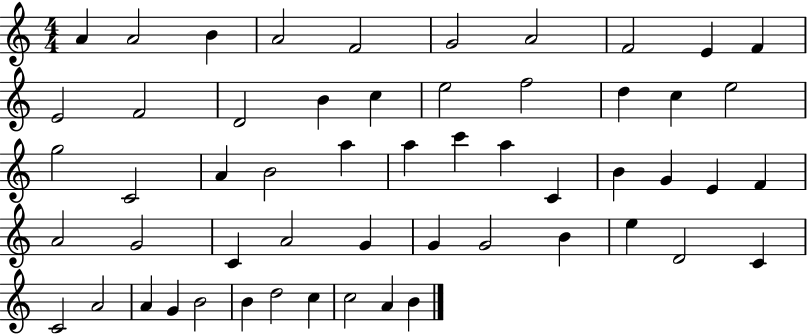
{
  \clef treble
  \numericTimeSignature
  \time 4/4
  \key c \major
  a'4 a'2 b'4 | a'2 f'2 | g'2 a'2 | f'2 e'4 f'4 | \break e'2 f'2 | d'2 b'4 c''4 | e''2 f''2 | d''4 c''4 e''2 | \break g''2 c'2 | a'4 b'2 a''4 | a''4 c'''4 a''4 c'4 | b'4 g'4 e'4 f'4 | \break a'2 g'2 | c'4 a'2 g'4 | g'4 g'2 b'4 | e''4 d'2 c'4 | \break c'2 a'2 | a'4 g'4 b'2 | b'4 d''2 c''4 | c''2 a'4 b'4 | \break \bar "|."
}